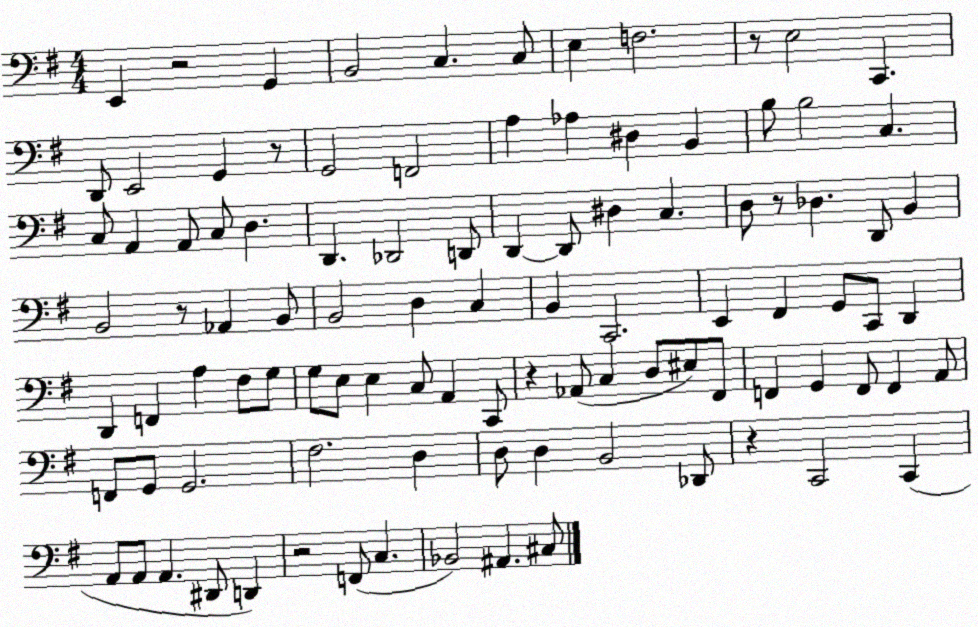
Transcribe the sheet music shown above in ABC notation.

X:1
T:
M:4/4
L:1/8
K:G clef=bass
E,,2 z4 G,,2 | B,,4 C,3 C, | E,2 =F,6 | z E,4 C,,3 |
D,, E,,4 G,,2 z | G,,4 =F,,4 | A,2 _A,2 ^D,2 B,,2 | B, B,4 C,3 |
C, A,,2 A,, C, D,3 | D,,3 _D,,4 =D,, | D,,2- D,, ^D,2 C,3 | D, z _D,3 =D,, B,,2 |
B,,4 z _A,,2 B,, | B,,4 D,2 C,2 | B,,2 C,,6 | E,,2 F,,2 G,, C,, D,,2 |
D,,2 =F,,2 A,2 ^F, G, | G, E, E,2 C, A,,2 C,, | z2 (_A,, C,2 D, ^E,) F,, | =F,,2 G,,2 =F,, =F,,2 A,, |
=F,, G,, G,,6 | F,6 D,2 | D, D,2 B,,4 _D,, | z2 C,,4 (C,,2 |
A,, A,, A,,3 ^D,, =D,,2) | z4 (=F,, C,3 | _B,,4) ^A,,3 ^C, |]